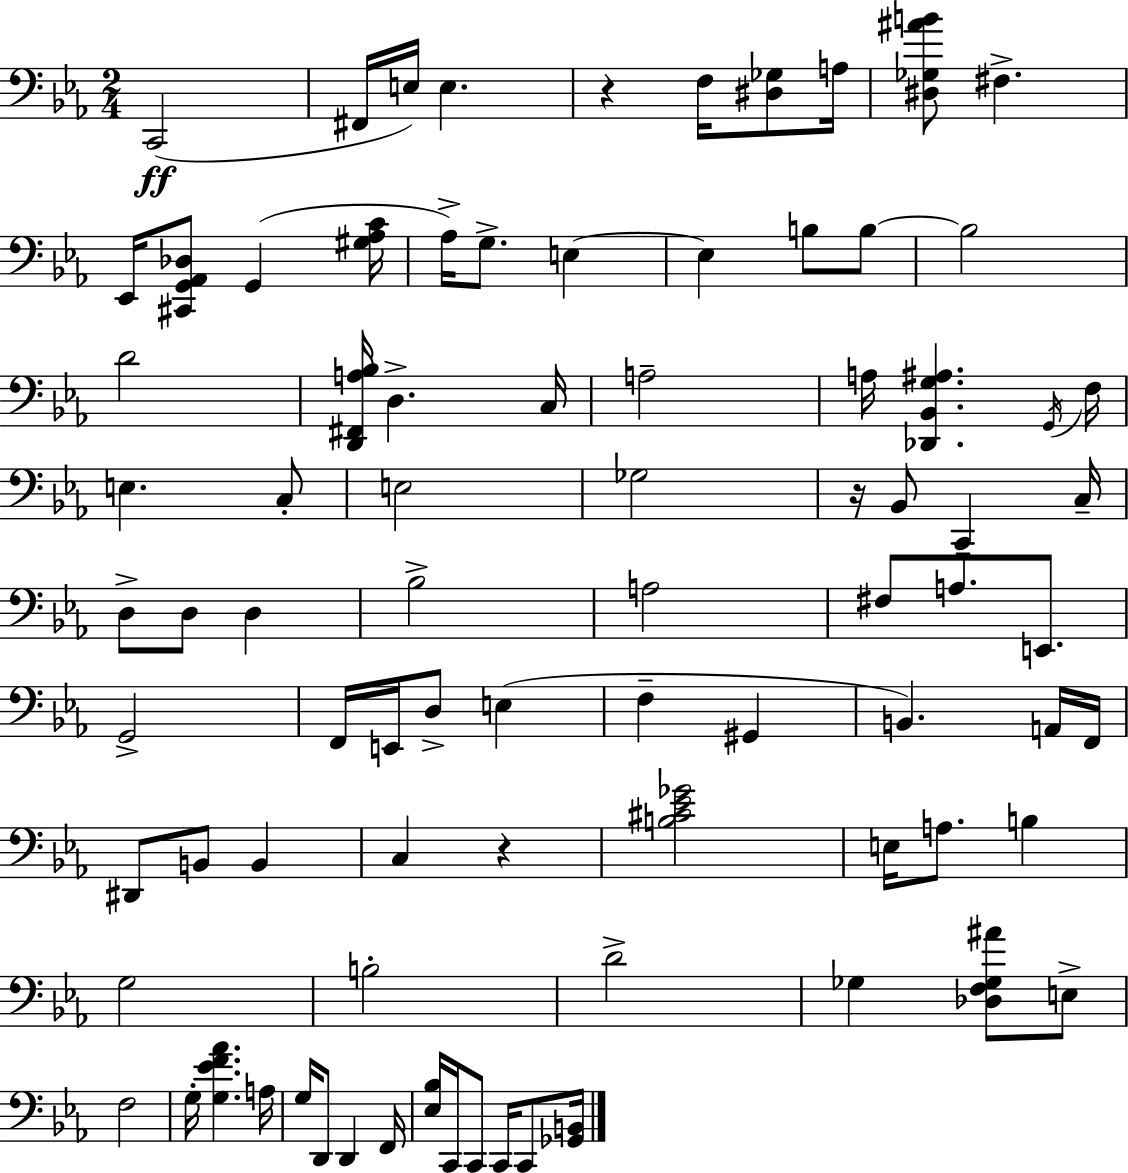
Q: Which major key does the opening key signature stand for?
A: Eb major